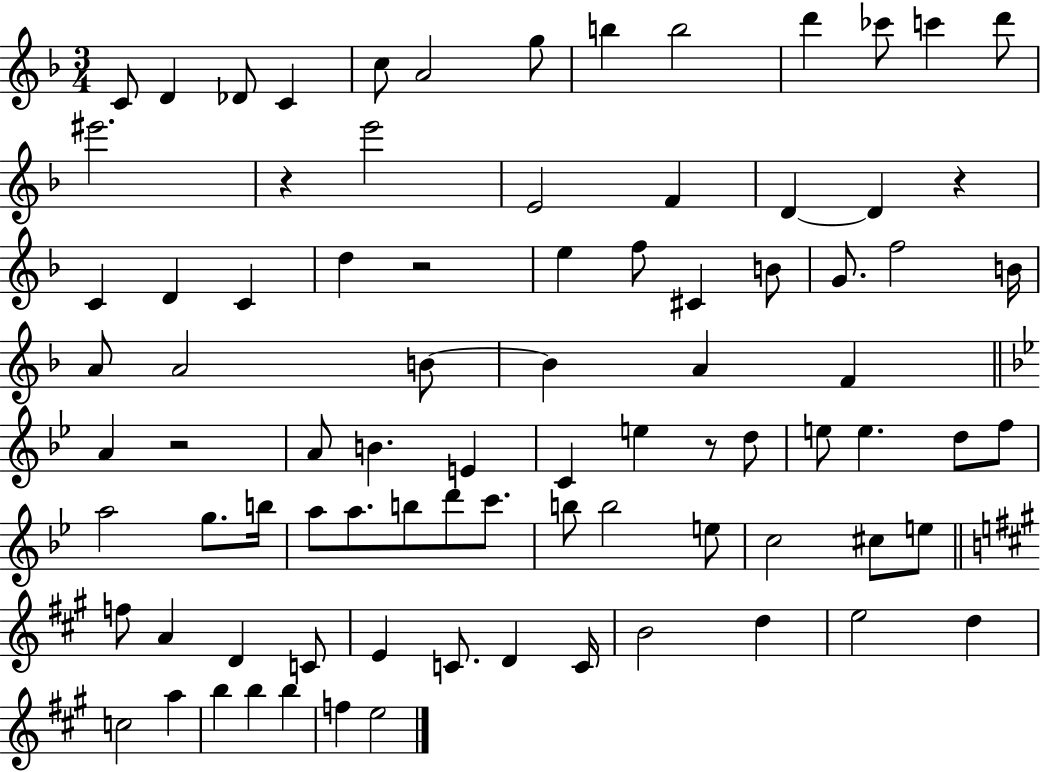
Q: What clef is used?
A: treble